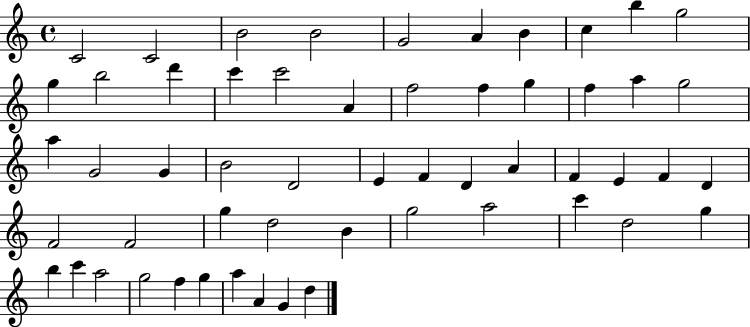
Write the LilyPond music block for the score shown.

{
  \clef treble
  \time 4/4
  \defaultTimeSignature
  \key c \major
  c'2 c'2 | b'2 b'2 | g'2 a'4 b'4 | c''4 b''4 g''2 | \break g''4 b''2 d'''4 | c'''4 c'''2 a'4 | f''2 f''4 g''4 | f''4 a''4 g''2 | \break a''4 g'2 g'4 | b'2 d'2 | e'4 f'4 d'4 a'4 | f'4 e'4 f'4 d'4 | \break f'2 f'2 | g''4 d''2 b'4 | g''2 a''2 | c'''4 d''2 g''4 | \break b''4 c'''4 a''2 | g''2 f''4 g''4 | a''4 a'4 g'4 d''4 | \bar "|."
}